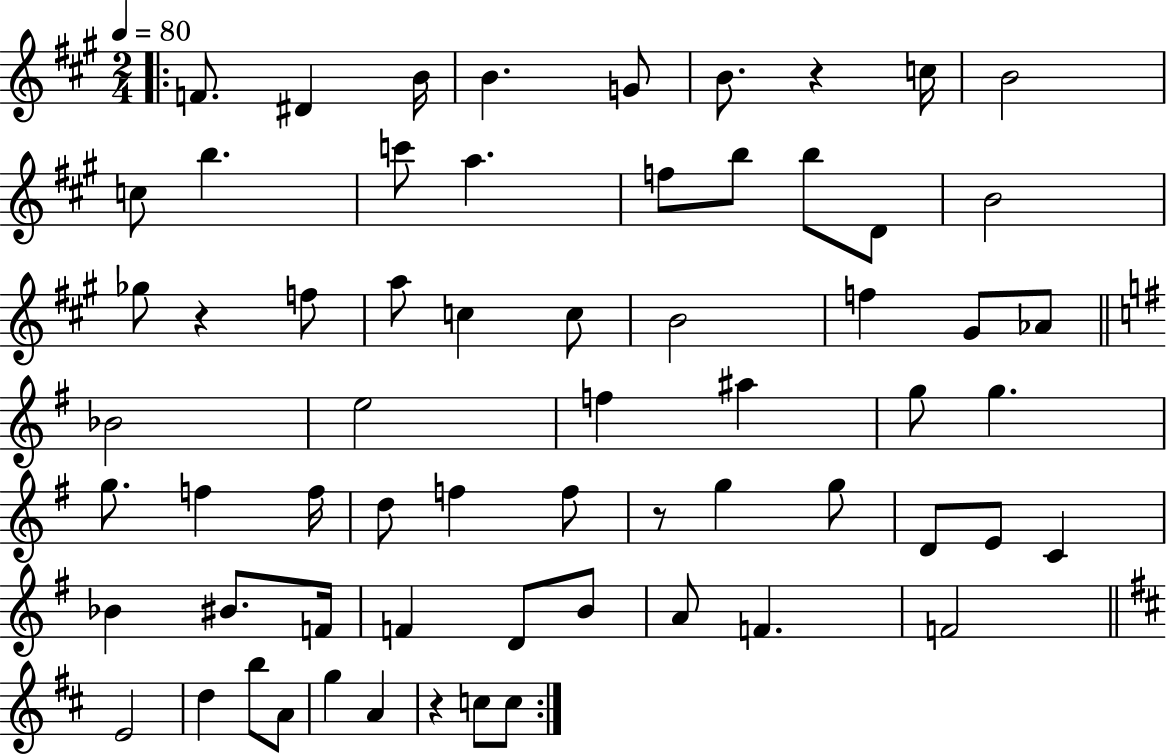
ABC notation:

X:1
T:
M:2/4
L:1/8
Q:1/4=80
K:A
|: =F3/2 ^D2 B/2 | B3 =G | B3/2 z2 =c/2 | B4 |
=c b3 | =c' a3 | =f b b D | B4 |
_g z2 =f | a =c2 =c | B4 | =f2 G _A ||
K:G
_B4 | e4 | =f2 ^a2 | g g3 |
g3/2 =f2 =f/2 | d =f2 =f | z g2 g | D E C2 |
_B2 ^B3/2 =F/2 | =F2 D B | A =F3 | =F4 ||
K:D
E4 | d2 b A | g2 A2 | z2 =c =c :|